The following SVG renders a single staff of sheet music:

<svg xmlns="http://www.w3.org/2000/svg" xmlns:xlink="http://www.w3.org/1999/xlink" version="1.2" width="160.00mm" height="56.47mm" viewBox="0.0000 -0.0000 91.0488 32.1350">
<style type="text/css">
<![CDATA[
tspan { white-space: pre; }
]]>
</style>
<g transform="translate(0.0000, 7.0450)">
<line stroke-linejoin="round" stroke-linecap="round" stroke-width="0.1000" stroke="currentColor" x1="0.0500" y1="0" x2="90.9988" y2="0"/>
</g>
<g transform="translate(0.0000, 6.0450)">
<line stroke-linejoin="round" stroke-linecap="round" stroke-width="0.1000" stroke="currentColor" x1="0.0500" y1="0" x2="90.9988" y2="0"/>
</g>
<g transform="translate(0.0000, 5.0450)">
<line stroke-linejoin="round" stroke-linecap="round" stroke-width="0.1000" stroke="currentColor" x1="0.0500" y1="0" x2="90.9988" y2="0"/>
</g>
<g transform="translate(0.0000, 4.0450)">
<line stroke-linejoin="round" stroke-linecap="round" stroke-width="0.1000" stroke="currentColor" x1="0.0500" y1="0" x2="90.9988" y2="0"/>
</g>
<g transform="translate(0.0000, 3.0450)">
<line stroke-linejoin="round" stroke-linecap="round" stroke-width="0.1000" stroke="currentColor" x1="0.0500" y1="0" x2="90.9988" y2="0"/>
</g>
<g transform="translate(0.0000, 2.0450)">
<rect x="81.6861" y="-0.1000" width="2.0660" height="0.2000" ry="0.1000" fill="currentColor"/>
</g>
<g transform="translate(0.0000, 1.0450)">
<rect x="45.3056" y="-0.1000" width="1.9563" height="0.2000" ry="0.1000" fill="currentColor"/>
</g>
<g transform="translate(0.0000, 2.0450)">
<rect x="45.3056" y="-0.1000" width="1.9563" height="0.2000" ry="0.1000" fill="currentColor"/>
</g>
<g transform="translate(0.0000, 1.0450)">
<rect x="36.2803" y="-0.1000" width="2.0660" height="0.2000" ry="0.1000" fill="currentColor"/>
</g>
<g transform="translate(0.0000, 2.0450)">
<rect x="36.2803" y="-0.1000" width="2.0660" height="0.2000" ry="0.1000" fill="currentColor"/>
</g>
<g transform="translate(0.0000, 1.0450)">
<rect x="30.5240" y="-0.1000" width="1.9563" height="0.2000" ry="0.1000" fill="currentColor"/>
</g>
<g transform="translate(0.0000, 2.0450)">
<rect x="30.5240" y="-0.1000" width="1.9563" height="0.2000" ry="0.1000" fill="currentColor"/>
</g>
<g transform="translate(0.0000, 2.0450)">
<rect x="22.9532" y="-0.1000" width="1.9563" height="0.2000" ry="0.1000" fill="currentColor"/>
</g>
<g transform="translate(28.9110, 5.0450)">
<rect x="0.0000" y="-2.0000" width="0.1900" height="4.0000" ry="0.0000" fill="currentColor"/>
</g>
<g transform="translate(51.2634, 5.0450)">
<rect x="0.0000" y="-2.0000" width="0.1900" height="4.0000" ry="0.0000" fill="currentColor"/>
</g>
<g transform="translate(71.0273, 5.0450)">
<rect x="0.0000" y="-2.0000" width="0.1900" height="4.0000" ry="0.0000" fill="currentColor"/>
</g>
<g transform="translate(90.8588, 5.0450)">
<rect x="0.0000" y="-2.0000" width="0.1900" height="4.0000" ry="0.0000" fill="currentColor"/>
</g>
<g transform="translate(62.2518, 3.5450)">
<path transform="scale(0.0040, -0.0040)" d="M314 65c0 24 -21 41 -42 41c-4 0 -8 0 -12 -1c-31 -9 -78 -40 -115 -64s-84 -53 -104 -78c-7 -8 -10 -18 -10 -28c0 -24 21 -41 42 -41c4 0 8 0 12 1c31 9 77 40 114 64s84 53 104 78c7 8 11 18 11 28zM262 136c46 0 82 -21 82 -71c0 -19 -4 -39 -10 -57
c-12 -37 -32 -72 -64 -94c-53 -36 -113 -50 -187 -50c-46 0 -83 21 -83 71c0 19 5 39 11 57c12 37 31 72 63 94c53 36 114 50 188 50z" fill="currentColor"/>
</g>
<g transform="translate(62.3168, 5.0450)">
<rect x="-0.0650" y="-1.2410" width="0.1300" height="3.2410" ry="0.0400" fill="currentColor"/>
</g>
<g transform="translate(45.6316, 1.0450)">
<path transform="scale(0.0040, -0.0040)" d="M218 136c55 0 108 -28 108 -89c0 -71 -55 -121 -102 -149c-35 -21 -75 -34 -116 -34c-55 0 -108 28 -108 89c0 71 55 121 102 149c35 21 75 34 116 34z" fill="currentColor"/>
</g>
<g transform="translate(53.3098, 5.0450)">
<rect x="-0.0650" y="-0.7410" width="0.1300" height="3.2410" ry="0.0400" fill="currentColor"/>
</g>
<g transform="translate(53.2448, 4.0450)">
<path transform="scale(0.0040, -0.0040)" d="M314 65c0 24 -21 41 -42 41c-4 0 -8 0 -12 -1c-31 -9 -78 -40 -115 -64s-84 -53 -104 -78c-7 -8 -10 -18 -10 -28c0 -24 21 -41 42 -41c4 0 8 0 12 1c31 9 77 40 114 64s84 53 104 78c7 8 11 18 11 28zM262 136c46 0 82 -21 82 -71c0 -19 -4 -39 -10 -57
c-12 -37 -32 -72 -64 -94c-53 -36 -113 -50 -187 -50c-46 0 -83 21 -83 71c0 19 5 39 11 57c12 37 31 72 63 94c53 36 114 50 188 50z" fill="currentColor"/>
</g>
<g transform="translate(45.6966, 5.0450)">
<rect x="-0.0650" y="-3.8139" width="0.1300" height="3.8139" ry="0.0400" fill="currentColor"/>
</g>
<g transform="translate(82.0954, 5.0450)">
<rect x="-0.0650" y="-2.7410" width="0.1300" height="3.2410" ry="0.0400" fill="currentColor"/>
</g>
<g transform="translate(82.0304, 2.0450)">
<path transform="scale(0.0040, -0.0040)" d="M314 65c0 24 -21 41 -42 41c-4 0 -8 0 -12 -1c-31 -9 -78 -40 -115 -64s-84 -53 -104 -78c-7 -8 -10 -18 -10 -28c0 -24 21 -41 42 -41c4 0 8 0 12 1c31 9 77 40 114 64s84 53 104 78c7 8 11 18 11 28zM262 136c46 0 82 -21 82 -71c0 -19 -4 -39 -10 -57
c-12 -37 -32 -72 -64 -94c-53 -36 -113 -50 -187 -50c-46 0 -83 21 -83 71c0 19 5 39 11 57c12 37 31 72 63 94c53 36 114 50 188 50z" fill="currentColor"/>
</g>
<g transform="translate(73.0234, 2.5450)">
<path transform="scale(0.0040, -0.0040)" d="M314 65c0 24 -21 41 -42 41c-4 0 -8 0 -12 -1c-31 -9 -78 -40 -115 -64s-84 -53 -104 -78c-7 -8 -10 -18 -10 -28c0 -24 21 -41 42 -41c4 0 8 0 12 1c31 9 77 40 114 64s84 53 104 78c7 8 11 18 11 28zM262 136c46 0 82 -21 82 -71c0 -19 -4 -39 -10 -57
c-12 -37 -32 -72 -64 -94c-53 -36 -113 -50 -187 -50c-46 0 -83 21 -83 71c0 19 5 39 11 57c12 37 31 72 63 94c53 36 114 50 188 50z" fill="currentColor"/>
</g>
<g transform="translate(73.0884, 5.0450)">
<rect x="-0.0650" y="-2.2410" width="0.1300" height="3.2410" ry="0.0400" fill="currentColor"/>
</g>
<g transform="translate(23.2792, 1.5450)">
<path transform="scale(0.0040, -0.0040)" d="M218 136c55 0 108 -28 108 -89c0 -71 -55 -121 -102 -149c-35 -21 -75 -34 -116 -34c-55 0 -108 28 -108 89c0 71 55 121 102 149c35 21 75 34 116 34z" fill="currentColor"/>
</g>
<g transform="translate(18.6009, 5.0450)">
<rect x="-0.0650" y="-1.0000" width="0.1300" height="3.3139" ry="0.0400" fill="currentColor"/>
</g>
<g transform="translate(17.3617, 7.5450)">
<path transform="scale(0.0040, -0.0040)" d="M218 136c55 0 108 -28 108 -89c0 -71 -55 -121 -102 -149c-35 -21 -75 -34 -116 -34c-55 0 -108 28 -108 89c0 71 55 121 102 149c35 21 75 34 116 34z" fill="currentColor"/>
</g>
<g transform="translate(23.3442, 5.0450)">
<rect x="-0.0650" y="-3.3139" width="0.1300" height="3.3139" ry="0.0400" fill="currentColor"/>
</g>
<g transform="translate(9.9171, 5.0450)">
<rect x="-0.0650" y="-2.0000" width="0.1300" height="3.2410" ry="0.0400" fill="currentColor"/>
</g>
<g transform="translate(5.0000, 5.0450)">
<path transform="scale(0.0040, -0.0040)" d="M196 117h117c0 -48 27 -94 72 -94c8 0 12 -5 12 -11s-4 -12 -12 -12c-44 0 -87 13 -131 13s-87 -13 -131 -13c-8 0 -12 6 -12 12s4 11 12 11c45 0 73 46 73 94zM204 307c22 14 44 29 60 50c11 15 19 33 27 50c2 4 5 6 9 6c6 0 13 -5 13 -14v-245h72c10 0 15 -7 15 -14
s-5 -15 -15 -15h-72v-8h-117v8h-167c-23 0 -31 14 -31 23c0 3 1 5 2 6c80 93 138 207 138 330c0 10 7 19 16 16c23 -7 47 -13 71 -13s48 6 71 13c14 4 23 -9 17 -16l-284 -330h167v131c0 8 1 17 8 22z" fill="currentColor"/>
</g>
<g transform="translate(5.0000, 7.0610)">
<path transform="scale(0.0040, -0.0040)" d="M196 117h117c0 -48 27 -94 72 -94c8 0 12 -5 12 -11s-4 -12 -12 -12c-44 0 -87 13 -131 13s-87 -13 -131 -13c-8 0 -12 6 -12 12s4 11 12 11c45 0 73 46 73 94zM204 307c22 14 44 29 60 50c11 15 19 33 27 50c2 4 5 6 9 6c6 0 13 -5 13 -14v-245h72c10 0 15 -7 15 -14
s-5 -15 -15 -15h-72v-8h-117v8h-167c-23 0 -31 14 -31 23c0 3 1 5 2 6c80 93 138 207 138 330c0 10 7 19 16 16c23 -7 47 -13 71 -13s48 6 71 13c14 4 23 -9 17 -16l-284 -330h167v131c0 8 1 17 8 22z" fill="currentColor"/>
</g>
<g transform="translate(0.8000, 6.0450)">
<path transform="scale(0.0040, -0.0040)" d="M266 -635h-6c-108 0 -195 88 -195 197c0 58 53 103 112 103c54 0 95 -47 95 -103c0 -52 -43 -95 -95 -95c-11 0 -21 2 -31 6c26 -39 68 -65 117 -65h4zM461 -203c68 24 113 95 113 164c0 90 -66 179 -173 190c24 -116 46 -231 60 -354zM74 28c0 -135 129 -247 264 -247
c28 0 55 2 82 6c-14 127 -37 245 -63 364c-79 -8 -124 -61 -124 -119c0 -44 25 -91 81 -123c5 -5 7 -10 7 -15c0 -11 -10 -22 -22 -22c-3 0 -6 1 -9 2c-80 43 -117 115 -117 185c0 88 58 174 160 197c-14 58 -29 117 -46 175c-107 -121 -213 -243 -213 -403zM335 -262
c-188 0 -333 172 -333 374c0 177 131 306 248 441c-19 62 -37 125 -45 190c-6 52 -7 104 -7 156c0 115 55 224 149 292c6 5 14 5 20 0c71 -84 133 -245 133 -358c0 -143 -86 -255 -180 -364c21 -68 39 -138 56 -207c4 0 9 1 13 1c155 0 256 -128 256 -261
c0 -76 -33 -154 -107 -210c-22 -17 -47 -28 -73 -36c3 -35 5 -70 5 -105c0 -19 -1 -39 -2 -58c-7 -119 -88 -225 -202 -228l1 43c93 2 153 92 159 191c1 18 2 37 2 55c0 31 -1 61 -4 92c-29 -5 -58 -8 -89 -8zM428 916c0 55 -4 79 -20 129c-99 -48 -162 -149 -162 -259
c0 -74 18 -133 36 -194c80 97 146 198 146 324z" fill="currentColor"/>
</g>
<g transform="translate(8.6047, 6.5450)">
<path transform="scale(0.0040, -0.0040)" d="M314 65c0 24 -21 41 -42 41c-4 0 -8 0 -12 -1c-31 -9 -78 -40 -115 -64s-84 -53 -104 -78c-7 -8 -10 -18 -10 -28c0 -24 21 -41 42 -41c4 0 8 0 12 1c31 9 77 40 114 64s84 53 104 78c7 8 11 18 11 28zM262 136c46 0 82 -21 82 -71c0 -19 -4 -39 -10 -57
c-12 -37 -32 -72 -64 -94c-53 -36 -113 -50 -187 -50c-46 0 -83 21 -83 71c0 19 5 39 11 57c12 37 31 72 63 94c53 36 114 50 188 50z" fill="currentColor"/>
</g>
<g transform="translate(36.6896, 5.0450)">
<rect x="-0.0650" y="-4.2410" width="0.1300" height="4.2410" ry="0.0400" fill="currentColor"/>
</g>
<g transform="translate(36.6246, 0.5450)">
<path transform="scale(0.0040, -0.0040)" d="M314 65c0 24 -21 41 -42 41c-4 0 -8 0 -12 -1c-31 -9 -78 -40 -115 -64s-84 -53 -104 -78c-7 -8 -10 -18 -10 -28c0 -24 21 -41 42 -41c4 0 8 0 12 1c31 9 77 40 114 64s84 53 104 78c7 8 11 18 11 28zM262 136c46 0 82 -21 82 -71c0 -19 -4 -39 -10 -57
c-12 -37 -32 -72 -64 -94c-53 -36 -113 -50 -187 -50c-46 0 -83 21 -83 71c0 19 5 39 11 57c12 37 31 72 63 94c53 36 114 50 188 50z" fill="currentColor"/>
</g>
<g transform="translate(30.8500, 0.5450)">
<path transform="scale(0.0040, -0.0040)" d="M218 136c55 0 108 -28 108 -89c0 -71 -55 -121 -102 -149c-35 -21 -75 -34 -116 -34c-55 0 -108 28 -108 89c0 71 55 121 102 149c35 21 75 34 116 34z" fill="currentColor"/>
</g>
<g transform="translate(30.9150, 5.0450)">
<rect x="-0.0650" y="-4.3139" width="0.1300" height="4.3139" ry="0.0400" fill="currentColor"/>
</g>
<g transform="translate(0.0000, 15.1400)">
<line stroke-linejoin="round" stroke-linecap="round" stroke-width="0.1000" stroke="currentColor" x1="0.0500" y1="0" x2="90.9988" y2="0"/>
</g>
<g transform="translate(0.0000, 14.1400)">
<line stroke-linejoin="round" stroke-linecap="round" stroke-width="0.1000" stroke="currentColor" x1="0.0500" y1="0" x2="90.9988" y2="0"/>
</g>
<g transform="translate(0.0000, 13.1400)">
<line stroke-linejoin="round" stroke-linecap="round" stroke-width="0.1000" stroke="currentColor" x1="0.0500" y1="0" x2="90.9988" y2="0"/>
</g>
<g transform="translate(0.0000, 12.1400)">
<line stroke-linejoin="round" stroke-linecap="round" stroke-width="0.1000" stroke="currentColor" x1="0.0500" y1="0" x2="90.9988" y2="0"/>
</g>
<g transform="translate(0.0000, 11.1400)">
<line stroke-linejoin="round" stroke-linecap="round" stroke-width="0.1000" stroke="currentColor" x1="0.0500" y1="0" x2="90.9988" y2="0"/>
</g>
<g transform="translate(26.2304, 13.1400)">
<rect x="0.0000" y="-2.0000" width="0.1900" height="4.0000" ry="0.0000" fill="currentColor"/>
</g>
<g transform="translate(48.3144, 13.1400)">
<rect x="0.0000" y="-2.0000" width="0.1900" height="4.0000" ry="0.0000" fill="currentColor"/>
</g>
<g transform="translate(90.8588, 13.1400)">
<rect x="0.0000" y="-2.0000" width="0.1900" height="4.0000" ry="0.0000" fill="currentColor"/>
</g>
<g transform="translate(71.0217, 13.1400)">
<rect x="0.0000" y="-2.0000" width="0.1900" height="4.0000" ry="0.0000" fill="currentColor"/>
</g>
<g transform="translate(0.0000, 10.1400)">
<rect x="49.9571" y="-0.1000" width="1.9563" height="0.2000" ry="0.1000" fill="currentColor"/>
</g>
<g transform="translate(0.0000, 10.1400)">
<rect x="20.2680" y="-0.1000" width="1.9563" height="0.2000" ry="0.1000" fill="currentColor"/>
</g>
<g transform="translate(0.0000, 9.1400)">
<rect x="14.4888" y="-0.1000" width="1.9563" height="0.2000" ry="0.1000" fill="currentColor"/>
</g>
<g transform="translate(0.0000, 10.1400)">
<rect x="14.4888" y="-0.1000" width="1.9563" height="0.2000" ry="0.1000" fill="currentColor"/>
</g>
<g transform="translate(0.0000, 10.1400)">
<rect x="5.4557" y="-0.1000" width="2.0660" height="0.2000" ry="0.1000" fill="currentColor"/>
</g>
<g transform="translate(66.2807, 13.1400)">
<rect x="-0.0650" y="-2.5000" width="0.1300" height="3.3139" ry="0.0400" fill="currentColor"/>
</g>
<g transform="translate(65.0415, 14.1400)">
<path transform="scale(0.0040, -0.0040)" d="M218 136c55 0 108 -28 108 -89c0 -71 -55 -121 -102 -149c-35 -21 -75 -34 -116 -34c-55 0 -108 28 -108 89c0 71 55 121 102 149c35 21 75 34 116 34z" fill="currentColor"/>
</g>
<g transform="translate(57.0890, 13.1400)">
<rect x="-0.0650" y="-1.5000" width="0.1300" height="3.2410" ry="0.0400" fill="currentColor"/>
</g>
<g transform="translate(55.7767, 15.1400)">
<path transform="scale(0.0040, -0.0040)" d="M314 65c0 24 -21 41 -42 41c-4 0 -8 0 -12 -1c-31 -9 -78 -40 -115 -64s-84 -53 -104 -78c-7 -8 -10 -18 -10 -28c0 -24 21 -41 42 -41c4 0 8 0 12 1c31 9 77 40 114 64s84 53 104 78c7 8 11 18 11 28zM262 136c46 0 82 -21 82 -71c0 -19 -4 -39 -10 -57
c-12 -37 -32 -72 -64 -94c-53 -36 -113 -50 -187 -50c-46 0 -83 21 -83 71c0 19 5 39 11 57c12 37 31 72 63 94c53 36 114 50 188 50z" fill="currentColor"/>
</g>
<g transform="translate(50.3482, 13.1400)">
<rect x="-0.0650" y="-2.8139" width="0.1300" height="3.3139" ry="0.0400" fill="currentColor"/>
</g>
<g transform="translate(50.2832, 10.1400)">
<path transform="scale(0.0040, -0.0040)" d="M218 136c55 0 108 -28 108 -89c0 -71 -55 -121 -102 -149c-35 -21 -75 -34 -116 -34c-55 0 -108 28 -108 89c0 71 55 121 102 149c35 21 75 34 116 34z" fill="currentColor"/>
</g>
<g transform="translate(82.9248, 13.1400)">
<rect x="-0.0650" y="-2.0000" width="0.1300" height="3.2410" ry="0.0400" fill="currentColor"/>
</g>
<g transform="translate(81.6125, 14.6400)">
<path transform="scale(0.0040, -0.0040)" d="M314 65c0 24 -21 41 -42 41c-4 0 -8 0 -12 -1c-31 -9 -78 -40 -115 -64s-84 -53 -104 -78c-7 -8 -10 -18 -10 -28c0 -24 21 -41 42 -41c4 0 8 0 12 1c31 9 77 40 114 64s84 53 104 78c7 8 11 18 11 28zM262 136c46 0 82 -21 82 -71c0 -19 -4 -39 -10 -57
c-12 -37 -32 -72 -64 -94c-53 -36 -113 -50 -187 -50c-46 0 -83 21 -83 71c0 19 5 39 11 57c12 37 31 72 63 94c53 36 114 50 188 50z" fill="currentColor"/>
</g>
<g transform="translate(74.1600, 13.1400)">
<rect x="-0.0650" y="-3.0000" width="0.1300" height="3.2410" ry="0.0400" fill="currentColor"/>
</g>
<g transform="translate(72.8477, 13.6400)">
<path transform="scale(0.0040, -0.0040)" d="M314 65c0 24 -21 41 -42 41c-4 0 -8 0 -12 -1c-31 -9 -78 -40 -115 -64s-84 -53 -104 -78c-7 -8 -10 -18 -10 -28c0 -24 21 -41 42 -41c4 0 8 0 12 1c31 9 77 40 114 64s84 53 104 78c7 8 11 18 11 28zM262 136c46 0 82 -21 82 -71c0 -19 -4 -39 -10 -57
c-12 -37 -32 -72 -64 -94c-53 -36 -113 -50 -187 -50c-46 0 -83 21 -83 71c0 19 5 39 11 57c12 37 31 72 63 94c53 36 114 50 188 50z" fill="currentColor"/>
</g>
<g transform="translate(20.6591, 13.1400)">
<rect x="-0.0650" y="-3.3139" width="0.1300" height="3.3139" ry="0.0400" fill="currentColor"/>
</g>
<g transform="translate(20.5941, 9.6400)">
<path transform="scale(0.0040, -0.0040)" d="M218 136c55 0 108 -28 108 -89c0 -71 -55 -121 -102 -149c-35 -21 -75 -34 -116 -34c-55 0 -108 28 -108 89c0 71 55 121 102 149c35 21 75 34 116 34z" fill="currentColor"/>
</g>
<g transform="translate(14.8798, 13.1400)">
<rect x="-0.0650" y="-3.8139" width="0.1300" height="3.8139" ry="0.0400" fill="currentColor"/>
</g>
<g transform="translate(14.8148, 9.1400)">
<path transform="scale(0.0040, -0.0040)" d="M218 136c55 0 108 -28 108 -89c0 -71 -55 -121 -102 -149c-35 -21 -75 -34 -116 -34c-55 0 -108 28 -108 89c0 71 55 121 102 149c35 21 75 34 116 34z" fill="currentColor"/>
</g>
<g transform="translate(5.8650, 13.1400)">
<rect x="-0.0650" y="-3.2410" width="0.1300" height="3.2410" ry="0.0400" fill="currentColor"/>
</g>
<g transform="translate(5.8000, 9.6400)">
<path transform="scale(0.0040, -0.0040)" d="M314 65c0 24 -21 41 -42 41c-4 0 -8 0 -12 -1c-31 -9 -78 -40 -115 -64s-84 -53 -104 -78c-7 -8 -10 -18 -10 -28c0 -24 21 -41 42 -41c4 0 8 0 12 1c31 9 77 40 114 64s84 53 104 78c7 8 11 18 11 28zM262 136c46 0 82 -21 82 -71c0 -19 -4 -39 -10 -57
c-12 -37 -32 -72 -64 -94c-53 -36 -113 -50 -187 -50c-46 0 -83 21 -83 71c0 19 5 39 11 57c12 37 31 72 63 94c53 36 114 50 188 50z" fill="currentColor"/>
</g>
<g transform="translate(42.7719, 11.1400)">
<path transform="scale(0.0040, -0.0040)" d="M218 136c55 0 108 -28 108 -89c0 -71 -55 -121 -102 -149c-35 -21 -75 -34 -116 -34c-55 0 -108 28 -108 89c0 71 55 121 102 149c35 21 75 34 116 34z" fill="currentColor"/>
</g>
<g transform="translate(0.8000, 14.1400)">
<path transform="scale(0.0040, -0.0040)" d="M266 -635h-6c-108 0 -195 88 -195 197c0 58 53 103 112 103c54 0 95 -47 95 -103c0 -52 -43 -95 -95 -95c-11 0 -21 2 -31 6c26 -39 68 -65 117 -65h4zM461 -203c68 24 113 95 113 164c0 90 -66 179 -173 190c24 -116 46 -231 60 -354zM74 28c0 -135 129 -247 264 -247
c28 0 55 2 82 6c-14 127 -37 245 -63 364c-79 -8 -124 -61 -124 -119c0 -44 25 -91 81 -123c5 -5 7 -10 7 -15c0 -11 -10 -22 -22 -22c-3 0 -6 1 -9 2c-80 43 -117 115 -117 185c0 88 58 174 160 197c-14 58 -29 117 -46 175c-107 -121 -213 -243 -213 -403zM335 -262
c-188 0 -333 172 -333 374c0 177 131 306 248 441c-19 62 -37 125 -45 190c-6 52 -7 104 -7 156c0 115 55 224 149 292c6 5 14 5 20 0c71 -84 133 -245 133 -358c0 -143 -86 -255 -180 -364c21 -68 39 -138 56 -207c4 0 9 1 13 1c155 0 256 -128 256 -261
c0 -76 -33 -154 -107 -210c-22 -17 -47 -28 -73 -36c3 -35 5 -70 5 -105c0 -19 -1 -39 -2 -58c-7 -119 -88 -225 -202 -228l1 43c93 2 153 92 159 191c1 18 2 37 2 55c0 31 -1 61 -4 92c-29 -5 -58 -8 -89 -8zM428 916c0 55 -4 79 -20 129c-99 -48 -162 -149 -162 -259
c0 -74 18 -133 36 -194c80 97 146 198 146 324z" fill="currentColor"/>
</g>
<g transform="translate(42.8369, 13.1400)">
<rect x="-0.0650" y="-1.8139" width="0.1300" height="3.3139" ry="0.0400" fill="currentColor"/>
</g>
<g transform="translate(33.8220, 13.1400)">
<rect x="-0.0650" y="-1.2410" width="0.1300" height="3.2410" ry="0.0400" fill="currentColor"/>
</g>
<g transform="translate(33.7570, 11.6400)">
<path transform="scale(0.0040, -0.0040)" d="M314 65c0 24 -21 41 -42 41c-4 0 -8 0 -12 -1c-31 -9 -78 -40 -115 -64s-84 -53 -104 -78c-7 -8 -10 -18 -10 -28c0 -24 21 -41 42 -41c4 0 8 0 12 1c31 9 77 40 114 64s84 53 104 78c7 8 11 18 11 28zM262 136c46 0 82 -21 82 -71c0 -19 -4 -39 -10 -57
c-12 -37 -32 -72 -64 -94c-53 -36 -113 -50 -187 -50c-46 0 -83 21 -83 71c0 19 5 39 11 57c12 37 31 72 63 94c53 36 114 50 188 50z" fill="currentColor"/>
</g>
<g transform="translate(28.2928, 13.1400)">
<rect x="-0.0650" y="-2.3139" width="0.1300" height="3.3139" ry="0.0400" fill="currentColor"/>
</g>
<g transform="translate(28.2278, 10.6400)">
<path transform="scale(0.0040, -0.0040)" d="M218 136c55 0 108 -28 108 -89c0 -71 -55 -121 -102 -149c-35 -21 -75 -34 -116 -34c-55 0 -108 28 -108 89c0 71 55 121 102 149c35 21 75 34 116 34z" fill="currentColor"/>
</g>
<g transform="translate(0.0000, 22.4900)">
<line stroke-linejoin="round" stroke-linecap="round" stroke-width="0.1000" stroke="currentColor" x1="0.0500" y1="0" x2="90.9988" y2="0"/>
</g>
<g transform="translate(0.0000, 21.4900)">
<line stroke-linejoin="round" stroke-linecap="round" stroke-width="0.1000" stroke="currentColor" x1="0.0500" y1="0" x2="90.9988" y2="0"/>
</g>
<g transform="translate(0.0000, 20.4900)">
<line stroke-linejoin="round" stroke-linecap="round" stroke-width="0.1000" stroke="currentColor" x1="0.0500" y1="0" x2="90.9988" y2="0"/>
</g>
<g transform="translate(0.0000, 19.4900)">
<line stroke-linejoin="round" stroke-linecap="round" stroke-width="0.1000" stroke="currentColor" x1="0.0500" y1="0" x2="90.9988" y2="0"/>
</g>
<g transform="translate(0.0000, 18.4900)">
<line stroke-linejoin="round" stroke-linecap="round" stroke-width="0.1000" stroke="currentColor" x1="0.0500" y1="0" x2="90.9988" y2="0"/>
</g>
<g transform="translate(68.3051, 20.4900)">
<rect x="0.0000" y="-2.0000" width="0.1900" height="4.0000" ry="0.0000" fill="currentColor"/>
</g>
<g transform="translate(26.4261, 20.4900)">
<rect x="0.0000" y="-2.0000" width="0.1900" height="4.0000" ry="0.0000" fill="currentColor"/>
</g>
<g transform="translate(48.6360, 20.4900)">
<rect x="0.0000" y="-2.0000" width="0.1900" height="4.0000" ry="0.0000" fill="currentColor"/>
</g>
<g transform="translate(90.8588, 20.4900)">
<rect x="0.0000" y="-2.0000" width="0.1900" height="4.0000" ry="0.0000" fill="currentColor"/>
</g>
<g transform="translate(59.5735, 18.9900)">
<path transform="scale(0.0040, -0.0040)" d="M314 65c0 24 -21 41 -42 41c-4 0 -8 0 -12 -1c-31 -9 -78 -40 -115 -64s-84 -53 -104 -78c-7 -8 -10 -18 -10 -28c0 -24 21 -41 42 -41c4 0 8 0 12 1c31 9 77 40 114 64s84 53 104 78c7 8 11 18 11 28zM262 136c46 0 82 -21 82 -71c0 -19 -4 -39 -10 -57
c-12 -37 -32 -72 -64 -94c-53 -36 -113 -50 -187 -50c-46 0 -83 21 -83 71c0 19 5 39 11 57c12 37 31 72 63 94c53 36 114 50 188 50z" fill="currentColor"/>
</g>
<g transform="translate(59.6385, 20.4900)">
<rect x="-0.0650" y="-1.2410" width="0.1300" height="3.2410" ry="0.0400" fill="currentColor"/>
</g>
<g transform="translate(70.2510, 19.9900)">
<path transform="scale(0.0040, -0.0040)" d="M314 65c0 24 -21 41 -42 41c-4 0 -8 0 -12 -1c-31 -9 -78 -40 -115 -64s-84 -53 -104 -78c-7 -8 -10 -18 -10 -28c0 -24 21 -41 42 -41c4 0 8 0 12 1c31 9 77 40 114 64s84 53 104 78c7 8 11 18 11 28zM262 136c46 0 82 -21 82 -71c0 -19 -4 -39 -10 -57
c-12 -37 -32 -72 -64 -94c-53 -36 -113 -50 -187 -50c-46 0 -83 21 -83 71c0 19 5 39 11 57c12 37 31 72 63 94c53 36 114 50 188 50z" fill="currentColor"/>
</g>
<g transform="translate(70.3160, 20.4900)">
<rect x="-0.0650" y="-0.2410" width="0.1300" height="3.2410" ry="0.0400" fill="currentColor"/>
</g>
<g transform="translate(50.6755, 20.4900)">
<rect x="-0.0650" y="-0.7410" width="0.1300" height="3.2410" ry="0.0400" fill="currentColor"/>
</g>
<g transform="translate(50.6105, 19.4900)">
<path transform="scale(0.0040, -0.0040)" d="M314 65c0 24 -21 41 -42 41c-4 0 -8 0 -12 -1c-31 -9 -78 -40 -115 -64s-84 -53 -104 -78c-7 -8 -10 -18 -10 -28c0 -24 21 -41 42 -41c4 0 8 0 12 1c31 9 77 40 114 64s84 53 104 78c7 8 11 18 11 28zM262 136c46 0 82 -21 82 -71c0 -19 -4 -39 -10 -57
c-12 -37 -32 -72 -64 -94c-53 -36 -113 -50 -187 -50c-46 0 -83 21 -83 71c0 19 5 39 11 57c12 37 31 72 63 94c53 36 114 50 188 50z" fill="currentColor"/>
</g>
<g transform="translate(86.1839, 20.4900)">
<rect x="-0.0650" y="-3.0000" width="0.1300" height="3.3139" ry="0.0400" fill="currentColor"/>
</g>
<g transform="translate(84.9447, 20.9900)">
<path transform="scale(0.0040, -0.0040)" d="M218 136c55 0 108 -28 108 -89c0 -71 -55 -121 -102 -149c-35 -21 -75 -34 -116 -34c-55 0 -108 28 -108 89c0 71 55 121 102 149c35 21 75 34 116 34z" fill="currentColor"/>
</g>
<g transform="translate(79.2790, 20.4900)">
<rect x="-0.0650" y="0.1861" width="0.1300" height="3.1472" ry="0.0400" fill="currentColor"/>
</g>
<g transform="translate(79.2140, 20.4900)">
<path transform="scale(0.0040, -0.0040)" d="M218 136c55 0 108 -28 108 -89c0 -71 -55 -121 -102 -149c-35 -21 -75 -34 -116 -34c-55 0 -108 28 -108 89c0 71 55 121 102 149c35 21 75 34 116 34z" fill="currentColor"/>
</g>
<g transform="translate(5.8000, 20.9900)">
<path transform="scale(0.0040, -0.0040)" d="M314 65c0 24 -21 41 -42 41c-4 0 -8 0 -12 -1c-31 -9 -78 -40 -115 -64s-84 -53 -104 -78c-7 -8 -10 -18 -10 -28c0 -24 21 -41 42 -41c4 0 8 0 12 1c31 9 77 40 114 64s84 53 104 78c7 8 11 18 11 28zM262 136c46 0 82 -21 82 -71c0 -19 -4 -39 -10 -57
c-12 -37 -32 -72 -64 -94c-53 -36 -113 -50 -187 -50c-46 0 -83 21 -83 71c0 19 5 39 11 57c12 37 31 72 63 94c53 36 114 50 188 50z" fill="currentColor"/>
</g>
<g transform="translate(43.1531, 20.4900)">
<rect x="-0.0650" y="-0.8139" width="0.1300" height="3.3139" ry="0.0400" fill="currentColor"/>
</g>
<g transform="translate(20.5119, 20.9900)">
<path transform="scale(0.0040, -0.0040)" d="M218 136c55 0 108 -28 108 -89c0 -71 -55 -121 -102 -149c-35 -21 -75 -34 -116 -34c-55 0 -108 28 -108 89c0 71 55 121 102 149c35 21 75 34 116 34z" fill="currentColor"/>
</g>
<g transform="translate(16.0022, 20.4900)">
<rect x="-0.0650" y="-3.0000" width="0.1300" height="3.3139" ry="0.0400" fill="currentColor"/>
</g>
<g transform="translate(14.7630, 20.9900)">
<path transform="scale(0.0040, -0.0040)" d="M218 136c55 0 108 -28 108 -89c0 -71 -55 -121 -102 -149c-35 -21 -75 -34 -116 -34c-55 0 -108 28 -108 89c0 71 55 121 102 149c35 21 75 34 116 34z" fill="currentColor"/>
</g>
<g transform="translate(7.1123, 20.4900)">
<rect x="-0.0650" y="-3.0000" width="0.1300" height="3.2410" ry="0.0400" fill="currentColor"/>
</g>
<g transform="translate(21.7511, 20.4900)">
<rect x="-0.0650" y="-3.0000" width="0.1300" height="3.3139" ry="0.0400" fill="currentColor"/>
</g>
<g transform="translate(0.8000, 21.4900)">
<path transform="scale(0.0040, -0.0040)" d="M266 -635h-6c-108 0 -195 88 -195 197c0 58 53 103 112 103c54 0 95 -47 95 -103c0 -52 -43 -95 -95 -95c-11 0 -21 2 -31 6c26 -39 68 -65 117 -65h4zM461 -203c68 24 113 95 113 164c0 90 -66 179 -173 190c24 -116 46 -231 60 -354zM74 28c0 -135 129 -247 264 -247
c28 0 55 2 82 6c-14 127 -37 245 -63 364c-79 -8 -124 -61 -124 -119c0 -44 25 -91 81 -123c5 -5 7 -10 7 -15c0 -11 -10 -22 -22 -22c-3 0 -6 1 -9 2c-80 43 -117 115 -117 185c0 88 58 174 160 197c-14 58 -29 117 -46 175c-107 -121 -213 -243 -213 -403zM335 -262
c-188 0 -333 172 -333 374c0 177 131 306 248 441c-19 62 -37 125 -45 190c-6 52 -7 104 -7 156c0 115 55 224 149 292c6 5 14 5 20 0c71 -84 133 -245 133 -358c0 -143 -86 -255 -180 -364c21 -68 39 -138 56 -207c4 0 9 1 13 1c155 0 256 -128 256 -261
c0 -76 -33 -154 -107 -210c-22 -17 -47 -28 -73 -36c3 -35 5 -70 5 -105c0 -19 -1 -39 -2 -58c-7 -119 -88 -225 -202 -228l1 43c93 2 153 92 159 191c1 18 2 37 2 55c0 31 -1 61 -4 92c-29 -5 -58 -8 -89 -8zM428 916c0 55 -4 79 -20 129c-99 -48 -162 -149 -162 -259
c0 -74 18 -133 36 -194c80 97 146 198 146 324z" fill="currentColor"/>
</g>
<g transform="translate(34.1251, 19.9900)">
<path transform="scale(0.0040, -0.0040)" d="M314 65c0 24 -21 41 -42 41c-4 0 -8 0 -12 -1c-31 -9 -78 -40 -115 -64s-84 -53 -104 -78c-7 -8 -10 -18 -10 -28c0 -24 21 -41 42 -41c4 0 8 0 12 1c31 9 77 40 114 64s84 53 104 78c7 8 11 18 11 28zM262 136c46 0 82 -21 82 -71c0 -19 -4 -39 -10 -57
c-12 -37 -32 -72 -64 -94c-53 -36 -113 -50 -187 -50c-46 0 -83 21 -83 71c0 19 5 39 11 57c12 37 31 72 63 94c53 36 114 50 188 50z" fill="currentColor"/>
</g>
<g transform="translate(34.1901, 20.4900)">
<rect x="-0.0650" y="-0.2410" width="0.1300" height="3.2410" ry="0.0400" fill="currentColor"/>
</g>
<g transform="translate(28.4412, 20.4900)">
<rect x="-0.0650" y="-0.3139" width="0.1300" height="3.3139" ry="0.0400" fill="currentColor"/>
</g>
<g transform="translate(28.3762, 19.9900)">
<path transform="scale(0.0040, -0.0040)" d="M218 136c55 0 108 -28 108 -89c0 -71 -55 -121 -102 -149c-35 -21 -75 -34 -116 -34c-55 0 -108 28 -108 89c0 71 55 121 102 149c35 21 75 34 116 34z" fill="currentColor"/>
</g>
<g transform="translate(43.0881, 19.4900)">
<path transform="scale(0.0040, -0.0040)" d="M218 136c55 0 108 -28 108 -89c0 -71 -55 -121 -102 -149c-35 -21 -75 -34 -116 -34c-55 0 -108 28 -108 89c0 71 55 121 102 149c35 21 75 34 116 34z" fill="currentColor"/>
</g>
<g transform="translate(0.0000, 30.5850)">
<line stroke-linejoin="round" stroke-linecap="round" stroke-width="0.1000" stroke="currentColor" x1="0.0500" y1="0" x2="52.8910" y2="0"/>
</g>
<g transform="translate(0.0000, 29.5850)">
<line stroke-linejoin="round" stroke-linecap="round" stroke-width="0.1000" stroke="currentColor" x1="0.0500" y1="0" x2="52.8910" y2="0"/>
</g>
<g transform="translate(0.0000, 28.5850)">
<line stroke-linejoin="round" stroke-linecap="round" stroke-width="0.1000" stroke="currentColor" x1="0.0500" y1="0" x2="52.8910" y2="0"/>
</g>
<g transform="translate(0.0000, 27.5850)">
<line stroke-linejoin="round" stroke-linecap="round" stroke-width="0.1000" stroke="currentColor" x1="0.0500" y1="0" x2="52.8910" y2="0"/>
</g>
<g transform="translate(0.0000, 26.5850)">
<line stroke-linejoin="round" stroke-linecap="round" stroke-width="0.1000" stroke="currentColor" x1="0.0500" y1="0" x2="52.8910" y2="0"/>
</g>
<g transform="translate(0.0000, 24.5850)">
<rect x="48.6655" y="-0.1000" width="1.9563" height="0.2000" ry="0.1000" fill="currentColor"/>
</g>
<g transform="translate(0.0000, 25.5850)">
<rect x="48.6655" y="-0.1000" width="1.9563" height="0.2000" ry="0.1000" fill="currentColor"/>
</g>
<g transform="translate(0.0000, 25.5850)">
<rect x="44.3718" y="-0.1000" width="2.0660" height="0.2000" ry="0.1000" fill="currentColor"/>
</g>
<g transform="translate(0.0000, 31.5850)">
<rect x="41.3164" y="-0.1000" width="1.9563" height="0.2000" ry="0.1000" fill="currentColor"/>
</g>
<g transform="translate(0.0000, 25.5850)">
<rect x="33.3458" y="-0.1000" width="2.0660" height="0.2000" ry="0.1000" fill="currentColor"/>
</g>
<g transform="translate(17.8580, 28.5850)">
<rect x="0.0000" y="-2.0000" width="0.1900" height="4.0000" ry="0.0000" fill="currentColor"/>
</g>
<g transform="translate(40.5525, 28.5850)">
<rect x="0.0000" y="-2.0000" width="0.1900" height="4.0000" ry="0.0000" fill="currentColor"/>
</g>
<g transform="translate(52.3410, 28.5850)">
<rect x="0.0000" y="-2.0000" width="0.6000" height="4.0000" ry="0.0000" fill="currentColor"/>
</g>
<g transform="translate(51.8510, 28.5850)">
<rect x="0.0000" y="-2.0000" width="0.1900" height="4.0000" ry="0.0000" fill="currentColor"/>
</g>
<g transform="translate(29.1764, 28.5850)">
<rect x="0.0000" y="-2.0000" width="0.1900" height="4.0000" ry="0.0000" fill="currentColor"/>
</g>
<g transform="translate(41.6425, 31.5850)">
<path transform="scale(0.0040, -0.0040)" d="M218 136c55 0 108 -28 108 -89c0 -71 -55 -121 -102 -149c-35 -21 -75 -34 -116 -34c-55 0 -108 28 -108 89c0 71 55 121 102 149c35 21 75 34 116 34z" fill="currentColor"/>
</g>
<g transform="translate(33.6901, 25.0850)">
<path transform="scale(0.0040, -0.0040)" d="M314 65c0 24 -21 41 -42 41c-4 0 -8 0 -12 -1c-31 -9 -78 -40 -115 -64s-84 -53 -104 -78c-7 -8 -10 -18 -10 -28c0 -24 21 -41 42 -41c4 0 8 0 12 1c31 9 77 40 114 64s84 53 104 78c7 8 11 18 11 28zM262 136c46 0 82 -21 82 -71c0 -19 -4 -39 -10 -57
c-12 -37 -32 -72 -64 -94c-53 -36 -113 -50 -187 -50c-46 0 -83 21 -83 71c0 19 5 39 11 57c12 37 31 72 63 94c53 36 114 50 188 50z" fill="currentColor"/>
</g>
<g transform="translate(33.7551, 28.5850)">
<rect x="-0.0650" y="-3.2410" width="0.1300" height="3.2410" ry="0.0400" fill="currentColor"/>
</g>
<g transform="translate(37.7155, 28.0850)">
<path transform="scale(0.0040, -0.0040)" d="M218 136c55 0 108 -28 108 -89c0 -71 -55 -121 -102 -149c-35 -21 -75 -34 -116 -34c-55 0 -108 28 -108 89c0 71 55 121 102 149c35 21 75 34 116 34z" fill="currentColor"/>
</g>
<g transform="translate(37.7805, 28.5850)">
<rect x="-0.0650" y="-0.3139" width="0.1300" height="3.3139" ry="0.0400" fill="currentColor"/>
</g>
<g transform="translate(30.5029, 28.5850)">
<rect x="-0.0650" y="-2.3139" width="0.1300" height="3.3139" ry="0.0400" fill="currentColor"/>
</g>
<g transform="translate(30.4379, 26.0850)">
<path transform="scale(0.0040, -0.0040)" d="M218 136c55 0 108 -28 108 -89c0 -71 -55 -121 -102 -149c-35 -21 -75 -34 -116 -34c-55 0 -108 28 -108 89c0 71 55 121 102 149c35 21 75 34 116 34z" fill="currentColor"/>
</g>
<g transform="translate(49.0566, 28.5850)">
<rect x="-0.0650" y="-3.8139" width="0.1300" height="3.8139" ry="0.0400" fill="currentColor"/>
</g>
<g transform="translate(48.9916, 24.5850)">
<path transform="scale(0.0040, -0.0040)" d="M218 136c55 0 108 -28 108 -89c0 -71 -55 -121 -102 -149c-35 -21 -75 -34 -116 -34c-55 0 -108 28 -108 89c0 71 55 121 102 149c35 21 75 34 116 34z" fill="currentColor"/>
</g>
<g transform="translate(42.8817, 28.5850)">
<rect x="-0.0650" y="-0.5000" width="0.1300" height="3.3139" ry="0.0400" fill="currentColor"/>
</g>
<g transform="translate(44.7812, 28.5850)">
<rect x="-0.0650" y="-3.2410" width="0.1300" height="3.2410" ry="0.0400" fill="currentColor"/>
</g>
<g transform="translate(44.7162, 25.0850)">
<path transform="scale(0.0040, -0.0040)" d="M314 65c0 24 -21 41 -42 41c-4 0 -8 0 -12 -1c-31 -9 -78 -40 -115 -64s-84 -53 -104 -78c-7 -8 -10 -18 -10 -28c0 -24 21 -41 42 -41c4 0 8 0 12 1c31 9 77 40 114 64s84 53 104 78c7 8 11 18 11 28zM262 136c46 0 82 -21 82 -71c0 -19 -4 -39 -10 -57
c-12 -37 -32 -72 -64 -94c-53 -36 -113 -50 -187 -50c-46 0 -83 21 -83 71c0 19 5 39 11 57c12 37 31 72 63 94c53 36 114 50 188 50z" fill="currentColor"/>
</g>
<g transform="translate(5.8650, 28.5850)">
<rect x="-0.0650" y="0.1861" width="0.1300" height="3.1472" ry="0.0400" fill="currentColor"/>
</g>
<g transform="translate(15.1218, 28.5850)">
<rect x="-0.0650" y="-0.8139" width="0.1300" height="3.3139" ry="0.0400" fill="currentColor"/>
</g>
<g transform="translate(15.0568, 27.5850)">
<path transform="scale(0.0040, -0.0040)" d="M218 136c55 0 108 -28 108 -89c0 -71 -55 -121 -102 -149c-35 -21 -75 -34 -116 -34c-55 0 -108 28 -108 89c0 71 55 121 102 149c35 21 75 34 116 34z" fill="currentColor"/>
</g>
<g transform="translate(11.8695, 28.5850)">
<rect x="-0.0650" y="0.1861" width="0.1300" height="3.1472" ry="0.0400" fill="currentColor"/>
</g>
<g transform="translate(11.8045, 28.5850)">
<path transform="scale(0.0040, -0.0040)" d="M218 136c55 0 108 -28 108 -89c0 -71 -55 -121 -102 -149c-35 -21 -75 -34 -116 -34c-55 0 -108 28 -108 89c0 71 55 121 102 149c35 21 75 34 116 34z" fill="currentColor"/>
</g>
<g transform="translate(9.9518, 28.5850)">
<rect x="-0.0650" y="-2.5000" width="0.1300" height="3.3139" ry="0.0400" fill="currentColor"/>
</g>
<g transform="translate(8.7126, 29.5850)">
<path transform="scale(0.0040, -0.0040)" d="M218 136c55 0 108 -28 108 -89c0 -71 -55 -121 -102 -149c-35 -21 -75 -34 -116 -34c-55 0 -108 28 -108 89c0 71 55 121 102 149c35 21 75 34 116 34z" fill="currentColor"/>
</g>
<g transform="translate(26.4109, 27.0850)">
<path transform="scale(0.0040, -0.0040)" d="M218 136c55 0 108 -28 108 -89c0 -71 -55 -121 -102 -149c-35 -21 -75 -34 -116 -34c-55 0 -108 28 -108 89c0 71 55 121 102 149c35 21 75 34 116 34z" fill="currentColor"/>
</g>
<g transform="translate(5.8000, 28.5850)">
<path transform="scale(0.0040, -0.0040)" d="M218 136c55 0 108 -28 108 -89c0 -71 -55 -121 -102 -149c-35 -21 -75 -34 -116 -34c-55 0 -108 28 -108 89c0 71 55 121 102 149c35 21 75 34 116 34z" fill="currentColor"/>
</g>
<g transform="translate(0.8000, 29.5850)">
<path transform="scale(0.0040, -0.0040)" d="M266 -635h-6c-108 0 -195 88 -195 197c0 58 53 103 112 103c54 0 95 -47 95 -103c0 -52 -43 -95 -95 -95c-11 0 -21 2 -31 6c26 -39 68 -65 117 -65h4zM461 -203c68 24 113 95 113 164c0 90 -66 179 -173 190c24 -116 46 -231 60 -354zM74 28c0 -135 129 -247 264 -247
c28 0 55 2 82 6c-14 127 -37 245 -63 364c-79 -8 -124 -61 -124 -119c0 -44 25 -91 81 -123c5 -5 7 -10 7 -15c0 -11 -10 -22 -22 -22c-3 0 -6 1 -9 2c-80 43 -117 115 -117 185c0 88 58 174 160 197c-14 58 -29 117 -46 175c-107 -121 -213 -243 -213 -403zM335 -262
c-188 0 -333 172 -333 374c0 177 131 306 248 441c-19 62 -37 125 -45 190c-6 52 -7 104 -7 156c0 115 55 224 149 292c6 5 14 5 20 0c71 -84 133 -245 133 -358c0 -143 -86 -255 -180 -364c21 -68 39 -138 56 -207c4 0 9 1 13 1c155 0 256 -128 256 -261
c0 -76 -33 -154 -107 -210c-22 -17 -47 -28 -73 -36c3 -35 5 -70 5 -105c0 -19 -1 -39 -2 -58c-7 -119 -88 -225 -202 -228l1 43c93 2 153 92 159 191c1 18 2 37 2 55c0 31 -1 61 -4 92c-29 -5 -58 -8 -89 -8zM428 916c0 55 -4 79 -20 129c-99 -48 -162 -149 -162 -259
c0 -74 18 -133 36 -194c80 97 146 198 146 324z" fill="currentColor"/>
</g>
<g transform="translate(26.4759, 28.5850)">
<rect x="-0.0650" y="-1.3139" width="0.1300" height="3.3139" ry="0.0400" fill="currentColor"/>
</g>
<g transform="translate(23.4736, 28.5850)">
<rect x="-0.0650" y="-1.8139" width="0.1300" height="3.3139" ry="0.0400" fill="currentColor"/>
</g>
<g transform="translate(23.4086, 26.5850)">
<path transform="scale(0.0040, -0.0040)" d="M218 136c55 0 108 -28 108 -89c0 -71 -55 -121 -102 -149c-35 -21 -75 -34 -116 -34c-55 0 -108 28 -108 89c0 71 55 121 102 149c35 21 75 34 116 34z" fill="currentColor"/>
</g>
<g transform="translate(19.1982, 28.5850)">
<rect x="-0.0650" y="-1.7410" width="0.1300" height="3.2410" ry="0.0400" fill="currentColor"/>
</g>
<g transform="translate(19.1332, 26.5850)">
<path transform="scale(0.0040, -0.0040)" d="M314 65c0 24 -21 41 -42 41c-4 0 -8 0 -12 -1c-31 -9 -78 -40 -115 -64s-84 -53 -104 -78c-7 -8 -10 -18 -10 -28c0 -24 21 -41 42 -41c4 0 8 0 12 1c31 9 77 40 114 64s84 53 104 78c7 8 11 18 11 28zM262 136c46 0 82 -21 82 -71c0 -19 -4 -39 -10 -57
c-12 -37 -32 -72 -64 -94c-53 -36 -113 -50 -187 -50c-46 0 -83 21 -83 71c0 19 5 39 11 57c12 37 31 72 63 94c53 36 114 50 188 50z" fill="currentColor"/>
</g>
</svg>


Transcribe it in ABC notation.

X:1
T:
M:4/4
L:1/8
K:C
F4 D2 b2 | d'2 d'4 c'2 | d4 e4 | g4 a4 |
b4 c'2 b2 | g2 e4 f2 | a2 E4 G2 | A4 F4 |
A4 A2 A2 | c2 c4 d2 | d4 e4 | c4 B2 A2 |
B2 G2 B2 d2 | f4 f2 e2 | g2 b4 c2 | C2 b4 c'2 |]